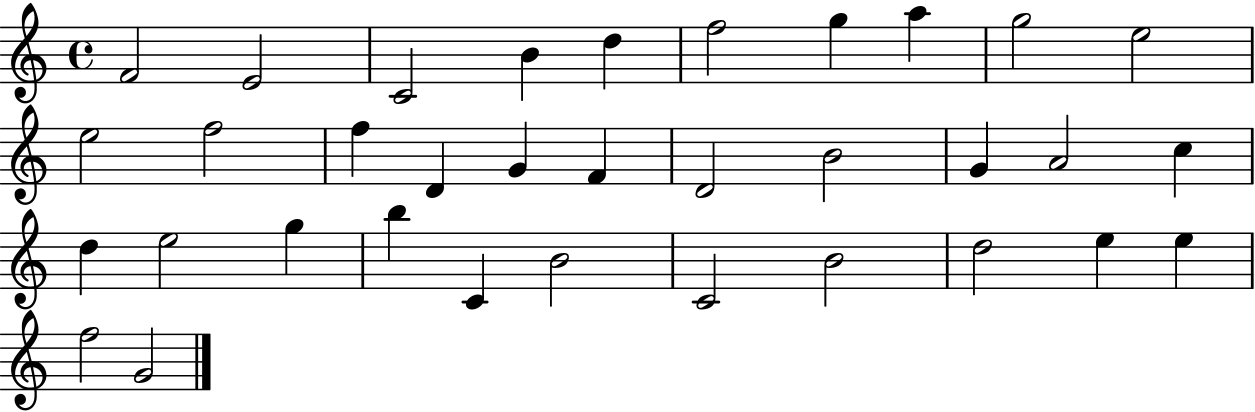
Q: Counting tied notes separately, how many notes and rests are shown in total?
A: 34